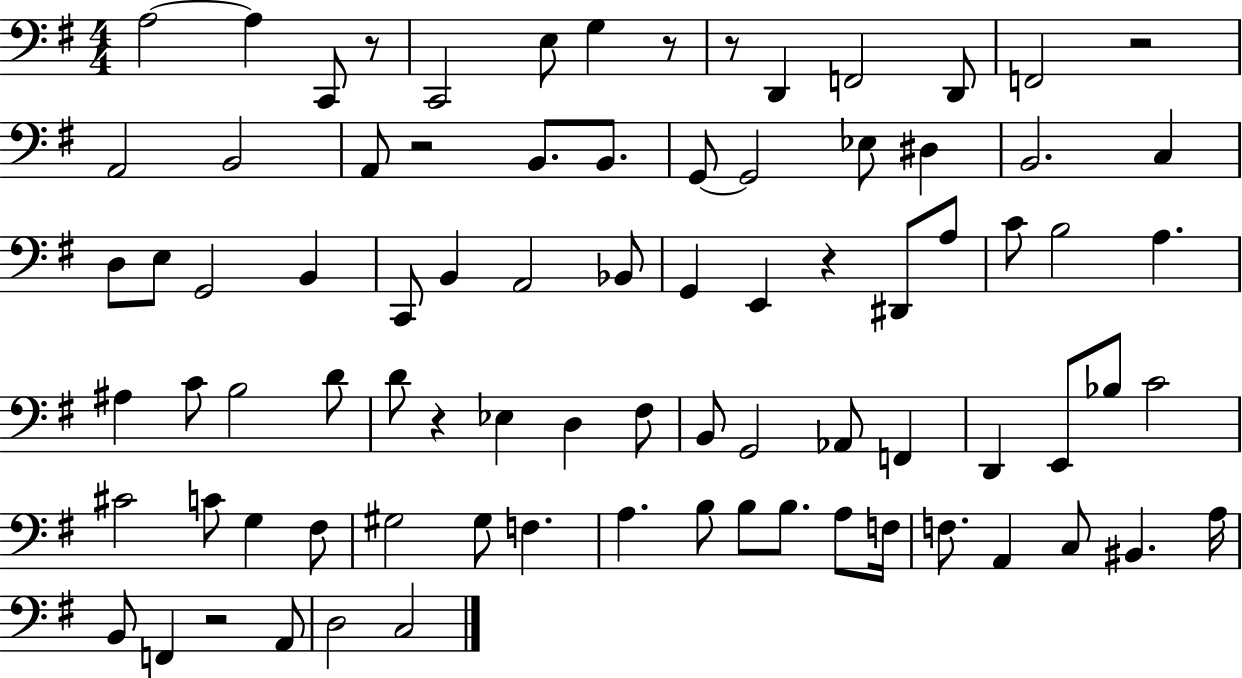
A3/h A3/q C2/e R/e C2/h E3/e G3/q R/e R/e D2/q F2/h D2/e F2/h R/h A2/h B2/h A2/e R/h B2/e. B2/e. G2/e G2/h Eb3/e D#3/q B2/h. C3/q D3/e E3/e G2/h B2/q C2/e B2/q A2/h Bb2/e G2/q E2/q R/q D#2/e A3/e C4/e B3/h A3/q. A#3/q C4/e B3/h D4/e D4/e R/q Eb3/q D3/q F#3/e B2/e G2/h Ab2/e F2/q D2/q E2/e Bb3/e C4/h C#4/h C4/e G3/q F#3/e G#3/h G#3/e F3/q. A3/q. B3/e B3/e B3/e. A3/e F3/s F3/e. A2/q C3/e B#2/q. A3/s B2/e F2/q R/h A2/e D3/h C3/h